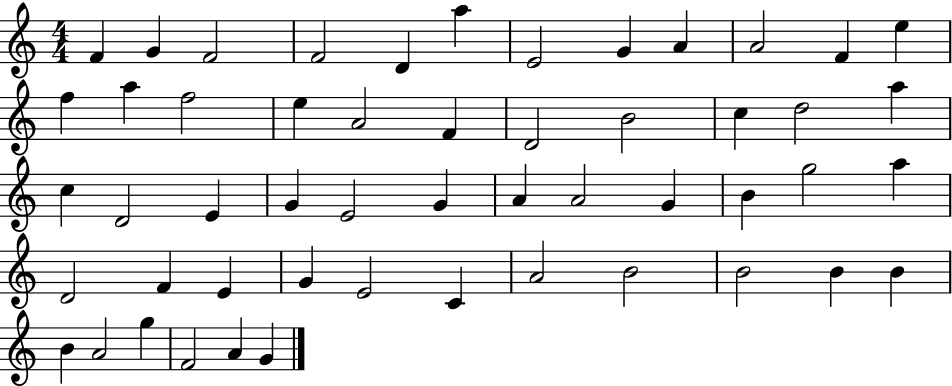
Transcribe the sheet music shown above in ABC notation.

X:1
T:
M:4/4
L:1/8
K:C
F2 G2 F4 | F4 D2 a2 | E4 G2 A2 | A4 F2 e2 |
f2 a2 f4 | e2 A4 F2 | D4 B4 | c2 d4 a2 |
c2 D4 E2 | G2 E4 G2 | A2 A4 G2 | B2 g4 a2 |
D4 F2 E2 | G2 E4 C2 | A4 B4 | B4 B2 B2 |
B2 A4 g2 | F4 A2 G2 |]